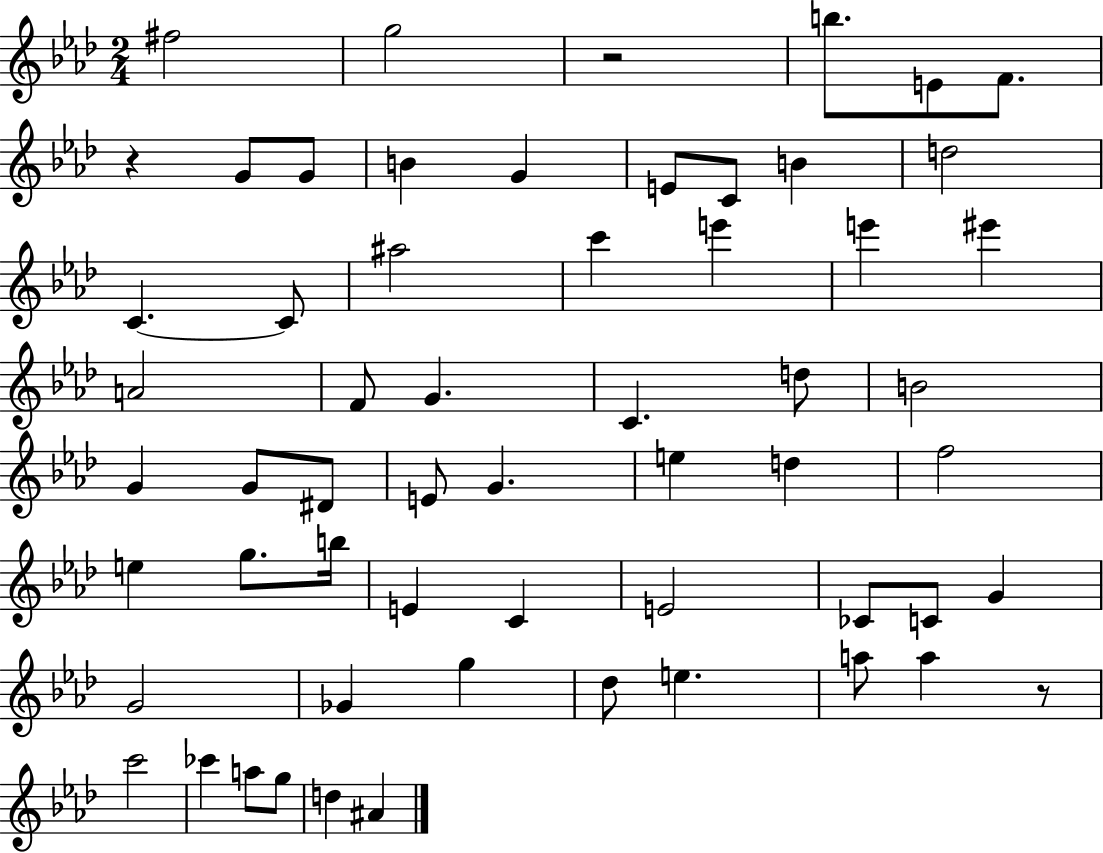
{
  \clef treble
  \numericTimeSignature
  \time 2/4
  \key aes \major
  fis''2 | g''2 | r2 | b''8. e'8 f'8. | \break r4 g'8 g'8 | b'4 g'4 | e'8 c'8 b'4 | d''2 | \break c'4.~ c'8 | ais''2 | c'''4 e'''4 | e'''4 eis'''4 | \break a'2 | f'8 g'4. | c'4. d''8 | b'2 | \break g'4 g'8 dis'8 | e'8 g'4. | e''4 d''4 | f''2 | \break e''4 g''8. b''16 | e'4 c'4 | e'2 | ces'8 c'8 g'4 | \break g'2 | ges'4 g''4 | des''8 e''4. | a''8 a''4 r8 | \break c'''2 | ces'''4 a''8 g''8 | d''4 ais'4 | \bar "|."
}